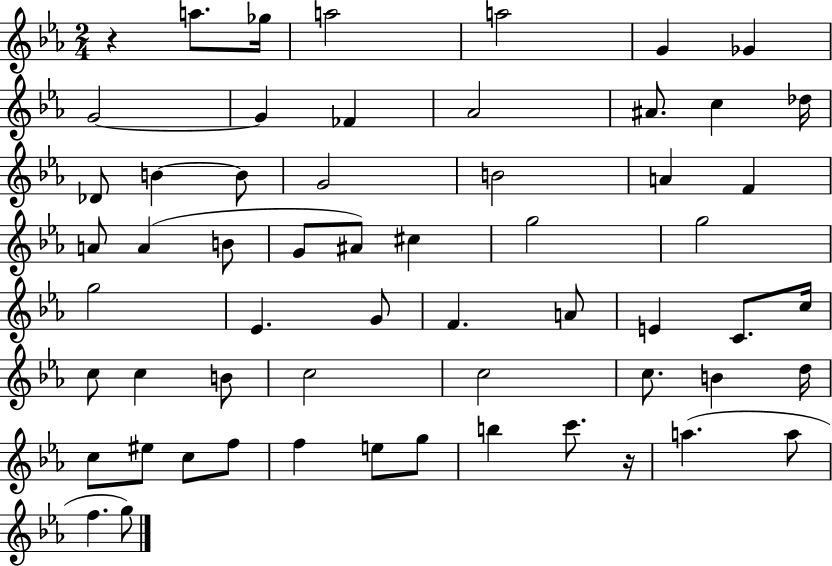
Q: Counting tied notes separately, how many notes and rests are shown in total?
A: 59